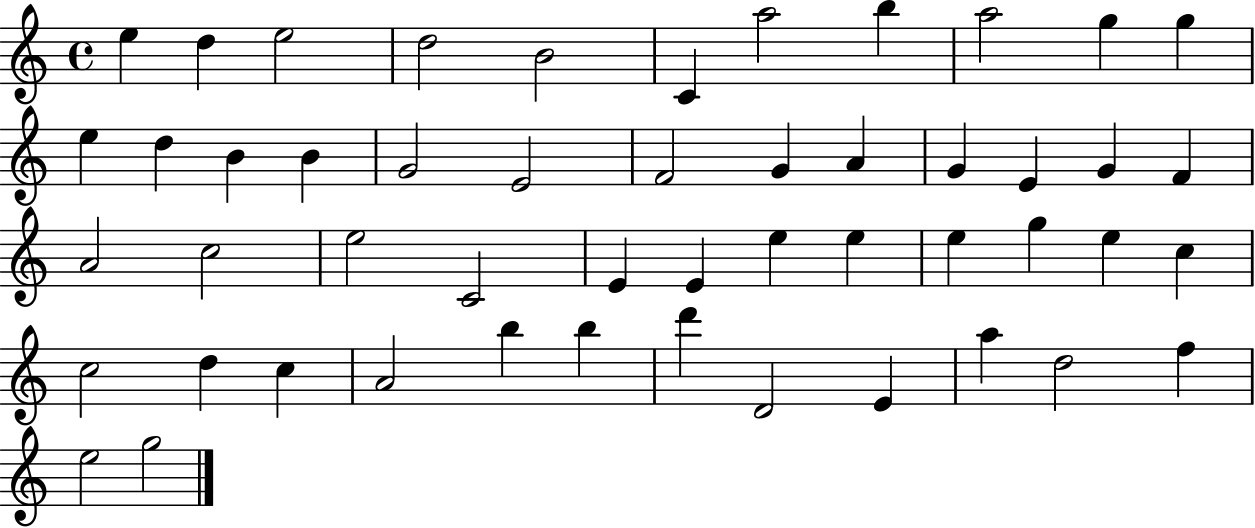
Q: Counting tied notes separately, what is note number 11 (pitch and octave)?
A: G5